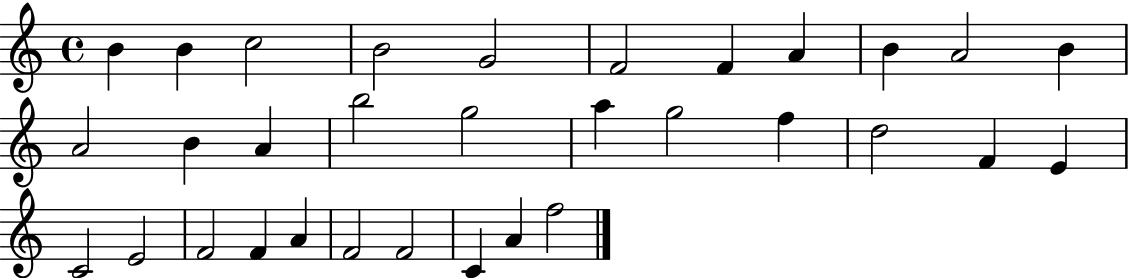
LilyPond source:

{
  \clef treble
  \time 4/4
  \defaultTimeSignature
  \key c \major
  b'4 b'4 c''2 | b'2 g'2 | f'2 f'4 a'4 | b'4 a'2 b'4 | \break a'2 b'4 a'4 | b''2 g''2 | a''4 g''2 f''4 | d''2 f'4 e'4 | \break c'2 e'2 | f'2 f'4 a'4 | f'2 f'2 | c'4 a'4 f''2 | \break \bar "|."
}